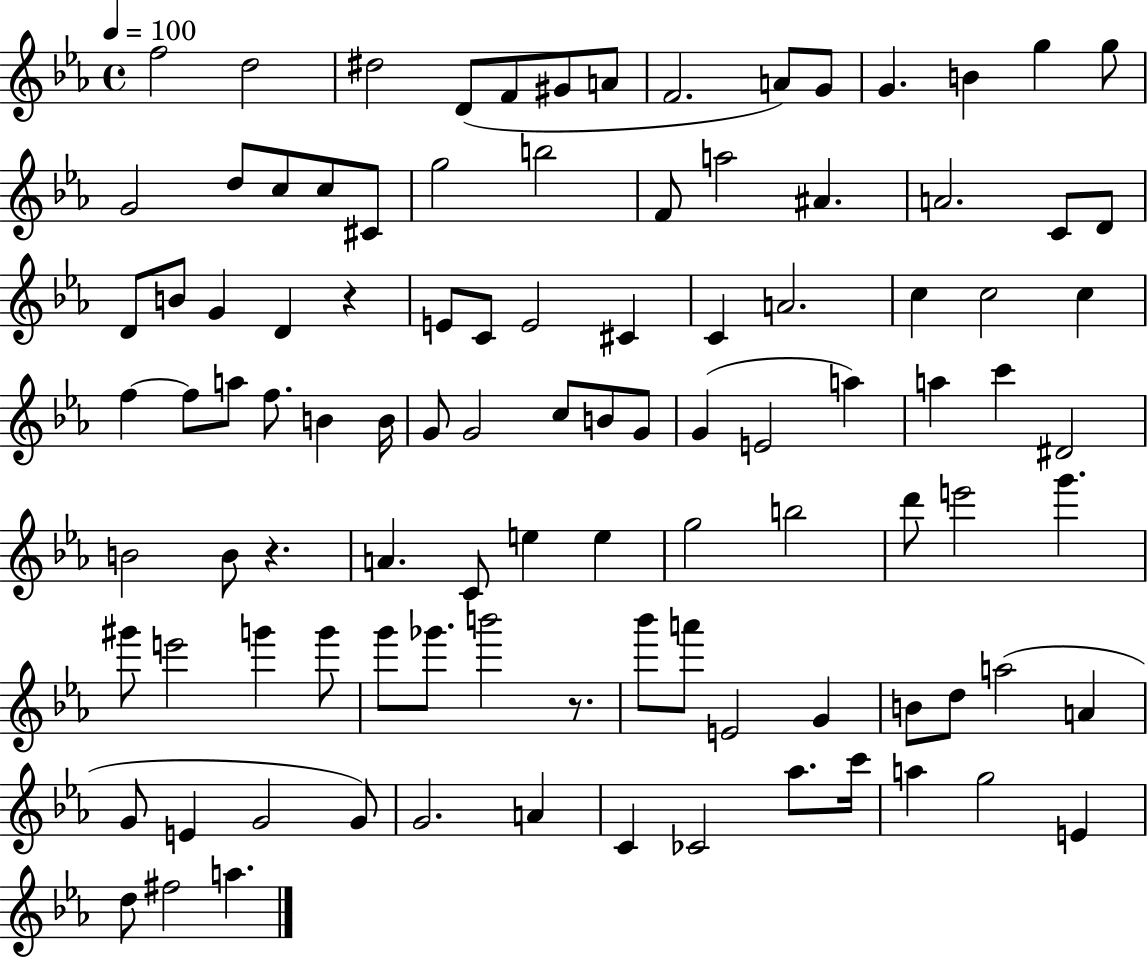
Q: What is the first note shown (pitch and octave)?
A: F5